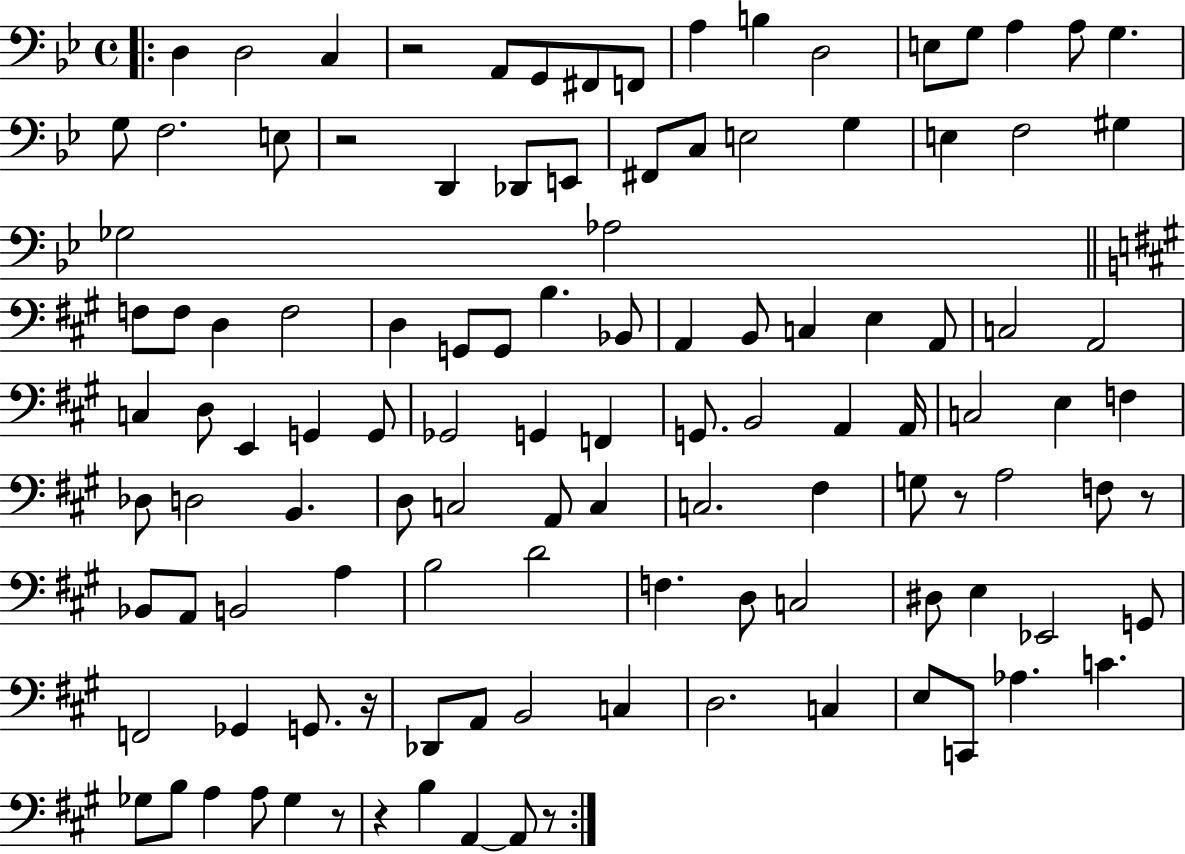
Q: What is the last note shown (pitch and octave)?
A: A2